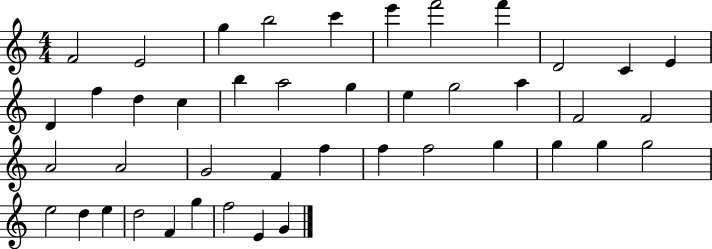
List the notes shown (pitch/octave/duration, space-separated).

F4/h E4/h G5/q B5/h C6/q E6/q F6/h F6/q D4/h C4/q E4/q D4/q F5/q D5/q C5/q B5/q A5/h G5/q E5/q G5/h A5/q F4/h F4/h A4/h A4/h G4/h F4/q F5/q F5/q F5/h G5/q G5/q G5/q G5/h E5/h D5/q E5/q D5/h F4/q G5/q F5/h E4/q G4/q